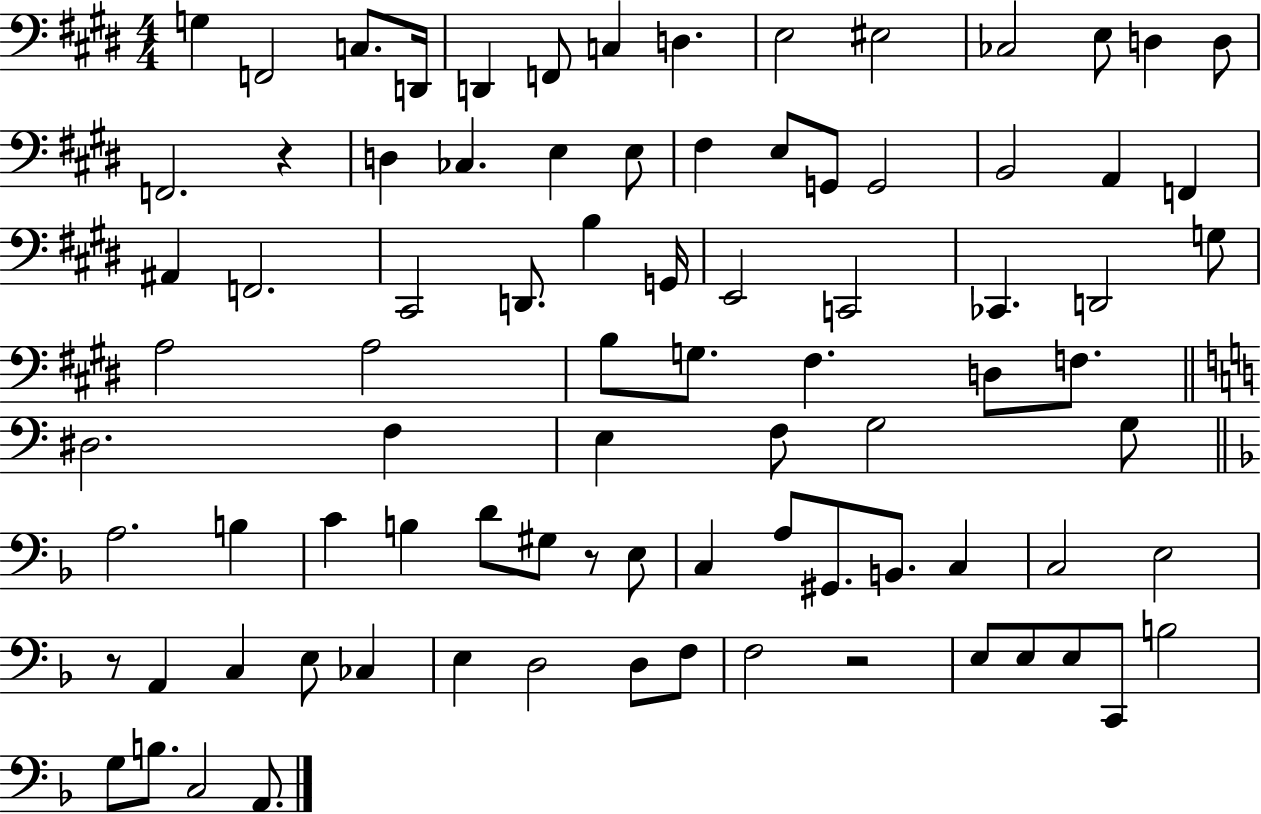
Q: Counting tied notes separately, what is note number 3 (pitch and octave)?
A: C3